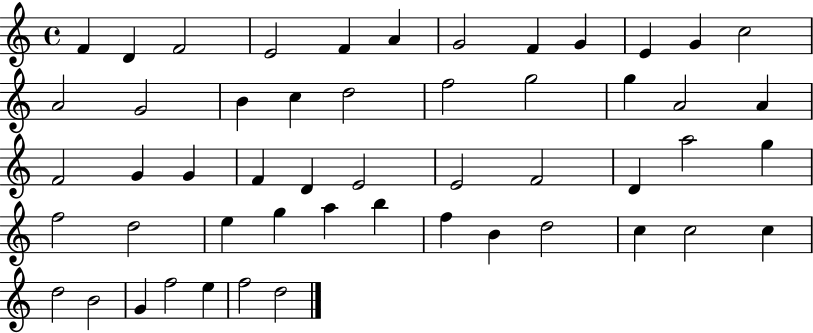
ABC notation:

X:1
T:
M:C
L:1/8
K:C
F2 D2 F4 | E4 F2 A2 | G4 F2 G2 | E2 G2 c4 |
A4 G4 | B2 c2 d4 | f4 g4 | g2 A4 A2 |
F4 G2 G2 | F2 D2 E4 | E4 F4 | D2 a4 g2 |
f4 d4 | e2 g2 a2 b2 | f2 B2 d4 | c2 c4 c2 |
d4 B4 | G2 f4 e2 | f4 d4 |]